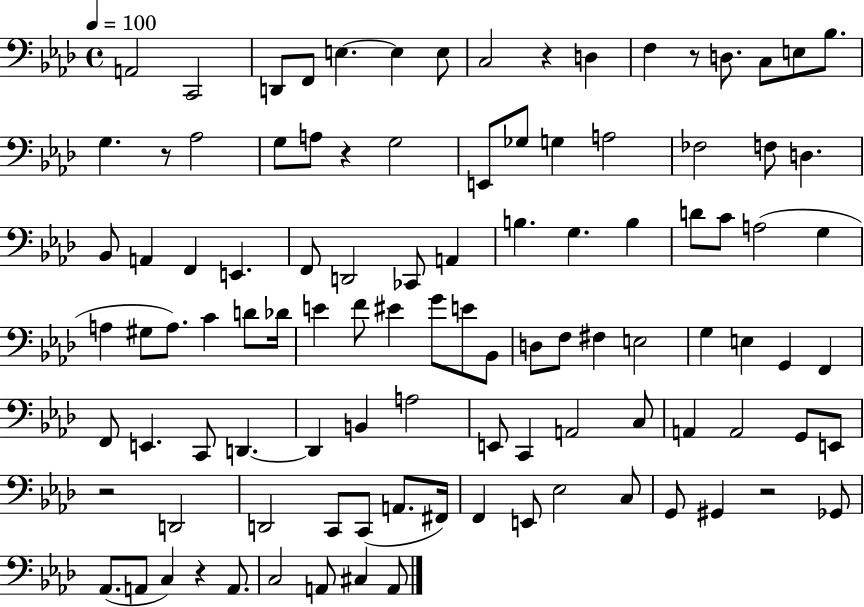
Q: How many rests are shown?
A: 7